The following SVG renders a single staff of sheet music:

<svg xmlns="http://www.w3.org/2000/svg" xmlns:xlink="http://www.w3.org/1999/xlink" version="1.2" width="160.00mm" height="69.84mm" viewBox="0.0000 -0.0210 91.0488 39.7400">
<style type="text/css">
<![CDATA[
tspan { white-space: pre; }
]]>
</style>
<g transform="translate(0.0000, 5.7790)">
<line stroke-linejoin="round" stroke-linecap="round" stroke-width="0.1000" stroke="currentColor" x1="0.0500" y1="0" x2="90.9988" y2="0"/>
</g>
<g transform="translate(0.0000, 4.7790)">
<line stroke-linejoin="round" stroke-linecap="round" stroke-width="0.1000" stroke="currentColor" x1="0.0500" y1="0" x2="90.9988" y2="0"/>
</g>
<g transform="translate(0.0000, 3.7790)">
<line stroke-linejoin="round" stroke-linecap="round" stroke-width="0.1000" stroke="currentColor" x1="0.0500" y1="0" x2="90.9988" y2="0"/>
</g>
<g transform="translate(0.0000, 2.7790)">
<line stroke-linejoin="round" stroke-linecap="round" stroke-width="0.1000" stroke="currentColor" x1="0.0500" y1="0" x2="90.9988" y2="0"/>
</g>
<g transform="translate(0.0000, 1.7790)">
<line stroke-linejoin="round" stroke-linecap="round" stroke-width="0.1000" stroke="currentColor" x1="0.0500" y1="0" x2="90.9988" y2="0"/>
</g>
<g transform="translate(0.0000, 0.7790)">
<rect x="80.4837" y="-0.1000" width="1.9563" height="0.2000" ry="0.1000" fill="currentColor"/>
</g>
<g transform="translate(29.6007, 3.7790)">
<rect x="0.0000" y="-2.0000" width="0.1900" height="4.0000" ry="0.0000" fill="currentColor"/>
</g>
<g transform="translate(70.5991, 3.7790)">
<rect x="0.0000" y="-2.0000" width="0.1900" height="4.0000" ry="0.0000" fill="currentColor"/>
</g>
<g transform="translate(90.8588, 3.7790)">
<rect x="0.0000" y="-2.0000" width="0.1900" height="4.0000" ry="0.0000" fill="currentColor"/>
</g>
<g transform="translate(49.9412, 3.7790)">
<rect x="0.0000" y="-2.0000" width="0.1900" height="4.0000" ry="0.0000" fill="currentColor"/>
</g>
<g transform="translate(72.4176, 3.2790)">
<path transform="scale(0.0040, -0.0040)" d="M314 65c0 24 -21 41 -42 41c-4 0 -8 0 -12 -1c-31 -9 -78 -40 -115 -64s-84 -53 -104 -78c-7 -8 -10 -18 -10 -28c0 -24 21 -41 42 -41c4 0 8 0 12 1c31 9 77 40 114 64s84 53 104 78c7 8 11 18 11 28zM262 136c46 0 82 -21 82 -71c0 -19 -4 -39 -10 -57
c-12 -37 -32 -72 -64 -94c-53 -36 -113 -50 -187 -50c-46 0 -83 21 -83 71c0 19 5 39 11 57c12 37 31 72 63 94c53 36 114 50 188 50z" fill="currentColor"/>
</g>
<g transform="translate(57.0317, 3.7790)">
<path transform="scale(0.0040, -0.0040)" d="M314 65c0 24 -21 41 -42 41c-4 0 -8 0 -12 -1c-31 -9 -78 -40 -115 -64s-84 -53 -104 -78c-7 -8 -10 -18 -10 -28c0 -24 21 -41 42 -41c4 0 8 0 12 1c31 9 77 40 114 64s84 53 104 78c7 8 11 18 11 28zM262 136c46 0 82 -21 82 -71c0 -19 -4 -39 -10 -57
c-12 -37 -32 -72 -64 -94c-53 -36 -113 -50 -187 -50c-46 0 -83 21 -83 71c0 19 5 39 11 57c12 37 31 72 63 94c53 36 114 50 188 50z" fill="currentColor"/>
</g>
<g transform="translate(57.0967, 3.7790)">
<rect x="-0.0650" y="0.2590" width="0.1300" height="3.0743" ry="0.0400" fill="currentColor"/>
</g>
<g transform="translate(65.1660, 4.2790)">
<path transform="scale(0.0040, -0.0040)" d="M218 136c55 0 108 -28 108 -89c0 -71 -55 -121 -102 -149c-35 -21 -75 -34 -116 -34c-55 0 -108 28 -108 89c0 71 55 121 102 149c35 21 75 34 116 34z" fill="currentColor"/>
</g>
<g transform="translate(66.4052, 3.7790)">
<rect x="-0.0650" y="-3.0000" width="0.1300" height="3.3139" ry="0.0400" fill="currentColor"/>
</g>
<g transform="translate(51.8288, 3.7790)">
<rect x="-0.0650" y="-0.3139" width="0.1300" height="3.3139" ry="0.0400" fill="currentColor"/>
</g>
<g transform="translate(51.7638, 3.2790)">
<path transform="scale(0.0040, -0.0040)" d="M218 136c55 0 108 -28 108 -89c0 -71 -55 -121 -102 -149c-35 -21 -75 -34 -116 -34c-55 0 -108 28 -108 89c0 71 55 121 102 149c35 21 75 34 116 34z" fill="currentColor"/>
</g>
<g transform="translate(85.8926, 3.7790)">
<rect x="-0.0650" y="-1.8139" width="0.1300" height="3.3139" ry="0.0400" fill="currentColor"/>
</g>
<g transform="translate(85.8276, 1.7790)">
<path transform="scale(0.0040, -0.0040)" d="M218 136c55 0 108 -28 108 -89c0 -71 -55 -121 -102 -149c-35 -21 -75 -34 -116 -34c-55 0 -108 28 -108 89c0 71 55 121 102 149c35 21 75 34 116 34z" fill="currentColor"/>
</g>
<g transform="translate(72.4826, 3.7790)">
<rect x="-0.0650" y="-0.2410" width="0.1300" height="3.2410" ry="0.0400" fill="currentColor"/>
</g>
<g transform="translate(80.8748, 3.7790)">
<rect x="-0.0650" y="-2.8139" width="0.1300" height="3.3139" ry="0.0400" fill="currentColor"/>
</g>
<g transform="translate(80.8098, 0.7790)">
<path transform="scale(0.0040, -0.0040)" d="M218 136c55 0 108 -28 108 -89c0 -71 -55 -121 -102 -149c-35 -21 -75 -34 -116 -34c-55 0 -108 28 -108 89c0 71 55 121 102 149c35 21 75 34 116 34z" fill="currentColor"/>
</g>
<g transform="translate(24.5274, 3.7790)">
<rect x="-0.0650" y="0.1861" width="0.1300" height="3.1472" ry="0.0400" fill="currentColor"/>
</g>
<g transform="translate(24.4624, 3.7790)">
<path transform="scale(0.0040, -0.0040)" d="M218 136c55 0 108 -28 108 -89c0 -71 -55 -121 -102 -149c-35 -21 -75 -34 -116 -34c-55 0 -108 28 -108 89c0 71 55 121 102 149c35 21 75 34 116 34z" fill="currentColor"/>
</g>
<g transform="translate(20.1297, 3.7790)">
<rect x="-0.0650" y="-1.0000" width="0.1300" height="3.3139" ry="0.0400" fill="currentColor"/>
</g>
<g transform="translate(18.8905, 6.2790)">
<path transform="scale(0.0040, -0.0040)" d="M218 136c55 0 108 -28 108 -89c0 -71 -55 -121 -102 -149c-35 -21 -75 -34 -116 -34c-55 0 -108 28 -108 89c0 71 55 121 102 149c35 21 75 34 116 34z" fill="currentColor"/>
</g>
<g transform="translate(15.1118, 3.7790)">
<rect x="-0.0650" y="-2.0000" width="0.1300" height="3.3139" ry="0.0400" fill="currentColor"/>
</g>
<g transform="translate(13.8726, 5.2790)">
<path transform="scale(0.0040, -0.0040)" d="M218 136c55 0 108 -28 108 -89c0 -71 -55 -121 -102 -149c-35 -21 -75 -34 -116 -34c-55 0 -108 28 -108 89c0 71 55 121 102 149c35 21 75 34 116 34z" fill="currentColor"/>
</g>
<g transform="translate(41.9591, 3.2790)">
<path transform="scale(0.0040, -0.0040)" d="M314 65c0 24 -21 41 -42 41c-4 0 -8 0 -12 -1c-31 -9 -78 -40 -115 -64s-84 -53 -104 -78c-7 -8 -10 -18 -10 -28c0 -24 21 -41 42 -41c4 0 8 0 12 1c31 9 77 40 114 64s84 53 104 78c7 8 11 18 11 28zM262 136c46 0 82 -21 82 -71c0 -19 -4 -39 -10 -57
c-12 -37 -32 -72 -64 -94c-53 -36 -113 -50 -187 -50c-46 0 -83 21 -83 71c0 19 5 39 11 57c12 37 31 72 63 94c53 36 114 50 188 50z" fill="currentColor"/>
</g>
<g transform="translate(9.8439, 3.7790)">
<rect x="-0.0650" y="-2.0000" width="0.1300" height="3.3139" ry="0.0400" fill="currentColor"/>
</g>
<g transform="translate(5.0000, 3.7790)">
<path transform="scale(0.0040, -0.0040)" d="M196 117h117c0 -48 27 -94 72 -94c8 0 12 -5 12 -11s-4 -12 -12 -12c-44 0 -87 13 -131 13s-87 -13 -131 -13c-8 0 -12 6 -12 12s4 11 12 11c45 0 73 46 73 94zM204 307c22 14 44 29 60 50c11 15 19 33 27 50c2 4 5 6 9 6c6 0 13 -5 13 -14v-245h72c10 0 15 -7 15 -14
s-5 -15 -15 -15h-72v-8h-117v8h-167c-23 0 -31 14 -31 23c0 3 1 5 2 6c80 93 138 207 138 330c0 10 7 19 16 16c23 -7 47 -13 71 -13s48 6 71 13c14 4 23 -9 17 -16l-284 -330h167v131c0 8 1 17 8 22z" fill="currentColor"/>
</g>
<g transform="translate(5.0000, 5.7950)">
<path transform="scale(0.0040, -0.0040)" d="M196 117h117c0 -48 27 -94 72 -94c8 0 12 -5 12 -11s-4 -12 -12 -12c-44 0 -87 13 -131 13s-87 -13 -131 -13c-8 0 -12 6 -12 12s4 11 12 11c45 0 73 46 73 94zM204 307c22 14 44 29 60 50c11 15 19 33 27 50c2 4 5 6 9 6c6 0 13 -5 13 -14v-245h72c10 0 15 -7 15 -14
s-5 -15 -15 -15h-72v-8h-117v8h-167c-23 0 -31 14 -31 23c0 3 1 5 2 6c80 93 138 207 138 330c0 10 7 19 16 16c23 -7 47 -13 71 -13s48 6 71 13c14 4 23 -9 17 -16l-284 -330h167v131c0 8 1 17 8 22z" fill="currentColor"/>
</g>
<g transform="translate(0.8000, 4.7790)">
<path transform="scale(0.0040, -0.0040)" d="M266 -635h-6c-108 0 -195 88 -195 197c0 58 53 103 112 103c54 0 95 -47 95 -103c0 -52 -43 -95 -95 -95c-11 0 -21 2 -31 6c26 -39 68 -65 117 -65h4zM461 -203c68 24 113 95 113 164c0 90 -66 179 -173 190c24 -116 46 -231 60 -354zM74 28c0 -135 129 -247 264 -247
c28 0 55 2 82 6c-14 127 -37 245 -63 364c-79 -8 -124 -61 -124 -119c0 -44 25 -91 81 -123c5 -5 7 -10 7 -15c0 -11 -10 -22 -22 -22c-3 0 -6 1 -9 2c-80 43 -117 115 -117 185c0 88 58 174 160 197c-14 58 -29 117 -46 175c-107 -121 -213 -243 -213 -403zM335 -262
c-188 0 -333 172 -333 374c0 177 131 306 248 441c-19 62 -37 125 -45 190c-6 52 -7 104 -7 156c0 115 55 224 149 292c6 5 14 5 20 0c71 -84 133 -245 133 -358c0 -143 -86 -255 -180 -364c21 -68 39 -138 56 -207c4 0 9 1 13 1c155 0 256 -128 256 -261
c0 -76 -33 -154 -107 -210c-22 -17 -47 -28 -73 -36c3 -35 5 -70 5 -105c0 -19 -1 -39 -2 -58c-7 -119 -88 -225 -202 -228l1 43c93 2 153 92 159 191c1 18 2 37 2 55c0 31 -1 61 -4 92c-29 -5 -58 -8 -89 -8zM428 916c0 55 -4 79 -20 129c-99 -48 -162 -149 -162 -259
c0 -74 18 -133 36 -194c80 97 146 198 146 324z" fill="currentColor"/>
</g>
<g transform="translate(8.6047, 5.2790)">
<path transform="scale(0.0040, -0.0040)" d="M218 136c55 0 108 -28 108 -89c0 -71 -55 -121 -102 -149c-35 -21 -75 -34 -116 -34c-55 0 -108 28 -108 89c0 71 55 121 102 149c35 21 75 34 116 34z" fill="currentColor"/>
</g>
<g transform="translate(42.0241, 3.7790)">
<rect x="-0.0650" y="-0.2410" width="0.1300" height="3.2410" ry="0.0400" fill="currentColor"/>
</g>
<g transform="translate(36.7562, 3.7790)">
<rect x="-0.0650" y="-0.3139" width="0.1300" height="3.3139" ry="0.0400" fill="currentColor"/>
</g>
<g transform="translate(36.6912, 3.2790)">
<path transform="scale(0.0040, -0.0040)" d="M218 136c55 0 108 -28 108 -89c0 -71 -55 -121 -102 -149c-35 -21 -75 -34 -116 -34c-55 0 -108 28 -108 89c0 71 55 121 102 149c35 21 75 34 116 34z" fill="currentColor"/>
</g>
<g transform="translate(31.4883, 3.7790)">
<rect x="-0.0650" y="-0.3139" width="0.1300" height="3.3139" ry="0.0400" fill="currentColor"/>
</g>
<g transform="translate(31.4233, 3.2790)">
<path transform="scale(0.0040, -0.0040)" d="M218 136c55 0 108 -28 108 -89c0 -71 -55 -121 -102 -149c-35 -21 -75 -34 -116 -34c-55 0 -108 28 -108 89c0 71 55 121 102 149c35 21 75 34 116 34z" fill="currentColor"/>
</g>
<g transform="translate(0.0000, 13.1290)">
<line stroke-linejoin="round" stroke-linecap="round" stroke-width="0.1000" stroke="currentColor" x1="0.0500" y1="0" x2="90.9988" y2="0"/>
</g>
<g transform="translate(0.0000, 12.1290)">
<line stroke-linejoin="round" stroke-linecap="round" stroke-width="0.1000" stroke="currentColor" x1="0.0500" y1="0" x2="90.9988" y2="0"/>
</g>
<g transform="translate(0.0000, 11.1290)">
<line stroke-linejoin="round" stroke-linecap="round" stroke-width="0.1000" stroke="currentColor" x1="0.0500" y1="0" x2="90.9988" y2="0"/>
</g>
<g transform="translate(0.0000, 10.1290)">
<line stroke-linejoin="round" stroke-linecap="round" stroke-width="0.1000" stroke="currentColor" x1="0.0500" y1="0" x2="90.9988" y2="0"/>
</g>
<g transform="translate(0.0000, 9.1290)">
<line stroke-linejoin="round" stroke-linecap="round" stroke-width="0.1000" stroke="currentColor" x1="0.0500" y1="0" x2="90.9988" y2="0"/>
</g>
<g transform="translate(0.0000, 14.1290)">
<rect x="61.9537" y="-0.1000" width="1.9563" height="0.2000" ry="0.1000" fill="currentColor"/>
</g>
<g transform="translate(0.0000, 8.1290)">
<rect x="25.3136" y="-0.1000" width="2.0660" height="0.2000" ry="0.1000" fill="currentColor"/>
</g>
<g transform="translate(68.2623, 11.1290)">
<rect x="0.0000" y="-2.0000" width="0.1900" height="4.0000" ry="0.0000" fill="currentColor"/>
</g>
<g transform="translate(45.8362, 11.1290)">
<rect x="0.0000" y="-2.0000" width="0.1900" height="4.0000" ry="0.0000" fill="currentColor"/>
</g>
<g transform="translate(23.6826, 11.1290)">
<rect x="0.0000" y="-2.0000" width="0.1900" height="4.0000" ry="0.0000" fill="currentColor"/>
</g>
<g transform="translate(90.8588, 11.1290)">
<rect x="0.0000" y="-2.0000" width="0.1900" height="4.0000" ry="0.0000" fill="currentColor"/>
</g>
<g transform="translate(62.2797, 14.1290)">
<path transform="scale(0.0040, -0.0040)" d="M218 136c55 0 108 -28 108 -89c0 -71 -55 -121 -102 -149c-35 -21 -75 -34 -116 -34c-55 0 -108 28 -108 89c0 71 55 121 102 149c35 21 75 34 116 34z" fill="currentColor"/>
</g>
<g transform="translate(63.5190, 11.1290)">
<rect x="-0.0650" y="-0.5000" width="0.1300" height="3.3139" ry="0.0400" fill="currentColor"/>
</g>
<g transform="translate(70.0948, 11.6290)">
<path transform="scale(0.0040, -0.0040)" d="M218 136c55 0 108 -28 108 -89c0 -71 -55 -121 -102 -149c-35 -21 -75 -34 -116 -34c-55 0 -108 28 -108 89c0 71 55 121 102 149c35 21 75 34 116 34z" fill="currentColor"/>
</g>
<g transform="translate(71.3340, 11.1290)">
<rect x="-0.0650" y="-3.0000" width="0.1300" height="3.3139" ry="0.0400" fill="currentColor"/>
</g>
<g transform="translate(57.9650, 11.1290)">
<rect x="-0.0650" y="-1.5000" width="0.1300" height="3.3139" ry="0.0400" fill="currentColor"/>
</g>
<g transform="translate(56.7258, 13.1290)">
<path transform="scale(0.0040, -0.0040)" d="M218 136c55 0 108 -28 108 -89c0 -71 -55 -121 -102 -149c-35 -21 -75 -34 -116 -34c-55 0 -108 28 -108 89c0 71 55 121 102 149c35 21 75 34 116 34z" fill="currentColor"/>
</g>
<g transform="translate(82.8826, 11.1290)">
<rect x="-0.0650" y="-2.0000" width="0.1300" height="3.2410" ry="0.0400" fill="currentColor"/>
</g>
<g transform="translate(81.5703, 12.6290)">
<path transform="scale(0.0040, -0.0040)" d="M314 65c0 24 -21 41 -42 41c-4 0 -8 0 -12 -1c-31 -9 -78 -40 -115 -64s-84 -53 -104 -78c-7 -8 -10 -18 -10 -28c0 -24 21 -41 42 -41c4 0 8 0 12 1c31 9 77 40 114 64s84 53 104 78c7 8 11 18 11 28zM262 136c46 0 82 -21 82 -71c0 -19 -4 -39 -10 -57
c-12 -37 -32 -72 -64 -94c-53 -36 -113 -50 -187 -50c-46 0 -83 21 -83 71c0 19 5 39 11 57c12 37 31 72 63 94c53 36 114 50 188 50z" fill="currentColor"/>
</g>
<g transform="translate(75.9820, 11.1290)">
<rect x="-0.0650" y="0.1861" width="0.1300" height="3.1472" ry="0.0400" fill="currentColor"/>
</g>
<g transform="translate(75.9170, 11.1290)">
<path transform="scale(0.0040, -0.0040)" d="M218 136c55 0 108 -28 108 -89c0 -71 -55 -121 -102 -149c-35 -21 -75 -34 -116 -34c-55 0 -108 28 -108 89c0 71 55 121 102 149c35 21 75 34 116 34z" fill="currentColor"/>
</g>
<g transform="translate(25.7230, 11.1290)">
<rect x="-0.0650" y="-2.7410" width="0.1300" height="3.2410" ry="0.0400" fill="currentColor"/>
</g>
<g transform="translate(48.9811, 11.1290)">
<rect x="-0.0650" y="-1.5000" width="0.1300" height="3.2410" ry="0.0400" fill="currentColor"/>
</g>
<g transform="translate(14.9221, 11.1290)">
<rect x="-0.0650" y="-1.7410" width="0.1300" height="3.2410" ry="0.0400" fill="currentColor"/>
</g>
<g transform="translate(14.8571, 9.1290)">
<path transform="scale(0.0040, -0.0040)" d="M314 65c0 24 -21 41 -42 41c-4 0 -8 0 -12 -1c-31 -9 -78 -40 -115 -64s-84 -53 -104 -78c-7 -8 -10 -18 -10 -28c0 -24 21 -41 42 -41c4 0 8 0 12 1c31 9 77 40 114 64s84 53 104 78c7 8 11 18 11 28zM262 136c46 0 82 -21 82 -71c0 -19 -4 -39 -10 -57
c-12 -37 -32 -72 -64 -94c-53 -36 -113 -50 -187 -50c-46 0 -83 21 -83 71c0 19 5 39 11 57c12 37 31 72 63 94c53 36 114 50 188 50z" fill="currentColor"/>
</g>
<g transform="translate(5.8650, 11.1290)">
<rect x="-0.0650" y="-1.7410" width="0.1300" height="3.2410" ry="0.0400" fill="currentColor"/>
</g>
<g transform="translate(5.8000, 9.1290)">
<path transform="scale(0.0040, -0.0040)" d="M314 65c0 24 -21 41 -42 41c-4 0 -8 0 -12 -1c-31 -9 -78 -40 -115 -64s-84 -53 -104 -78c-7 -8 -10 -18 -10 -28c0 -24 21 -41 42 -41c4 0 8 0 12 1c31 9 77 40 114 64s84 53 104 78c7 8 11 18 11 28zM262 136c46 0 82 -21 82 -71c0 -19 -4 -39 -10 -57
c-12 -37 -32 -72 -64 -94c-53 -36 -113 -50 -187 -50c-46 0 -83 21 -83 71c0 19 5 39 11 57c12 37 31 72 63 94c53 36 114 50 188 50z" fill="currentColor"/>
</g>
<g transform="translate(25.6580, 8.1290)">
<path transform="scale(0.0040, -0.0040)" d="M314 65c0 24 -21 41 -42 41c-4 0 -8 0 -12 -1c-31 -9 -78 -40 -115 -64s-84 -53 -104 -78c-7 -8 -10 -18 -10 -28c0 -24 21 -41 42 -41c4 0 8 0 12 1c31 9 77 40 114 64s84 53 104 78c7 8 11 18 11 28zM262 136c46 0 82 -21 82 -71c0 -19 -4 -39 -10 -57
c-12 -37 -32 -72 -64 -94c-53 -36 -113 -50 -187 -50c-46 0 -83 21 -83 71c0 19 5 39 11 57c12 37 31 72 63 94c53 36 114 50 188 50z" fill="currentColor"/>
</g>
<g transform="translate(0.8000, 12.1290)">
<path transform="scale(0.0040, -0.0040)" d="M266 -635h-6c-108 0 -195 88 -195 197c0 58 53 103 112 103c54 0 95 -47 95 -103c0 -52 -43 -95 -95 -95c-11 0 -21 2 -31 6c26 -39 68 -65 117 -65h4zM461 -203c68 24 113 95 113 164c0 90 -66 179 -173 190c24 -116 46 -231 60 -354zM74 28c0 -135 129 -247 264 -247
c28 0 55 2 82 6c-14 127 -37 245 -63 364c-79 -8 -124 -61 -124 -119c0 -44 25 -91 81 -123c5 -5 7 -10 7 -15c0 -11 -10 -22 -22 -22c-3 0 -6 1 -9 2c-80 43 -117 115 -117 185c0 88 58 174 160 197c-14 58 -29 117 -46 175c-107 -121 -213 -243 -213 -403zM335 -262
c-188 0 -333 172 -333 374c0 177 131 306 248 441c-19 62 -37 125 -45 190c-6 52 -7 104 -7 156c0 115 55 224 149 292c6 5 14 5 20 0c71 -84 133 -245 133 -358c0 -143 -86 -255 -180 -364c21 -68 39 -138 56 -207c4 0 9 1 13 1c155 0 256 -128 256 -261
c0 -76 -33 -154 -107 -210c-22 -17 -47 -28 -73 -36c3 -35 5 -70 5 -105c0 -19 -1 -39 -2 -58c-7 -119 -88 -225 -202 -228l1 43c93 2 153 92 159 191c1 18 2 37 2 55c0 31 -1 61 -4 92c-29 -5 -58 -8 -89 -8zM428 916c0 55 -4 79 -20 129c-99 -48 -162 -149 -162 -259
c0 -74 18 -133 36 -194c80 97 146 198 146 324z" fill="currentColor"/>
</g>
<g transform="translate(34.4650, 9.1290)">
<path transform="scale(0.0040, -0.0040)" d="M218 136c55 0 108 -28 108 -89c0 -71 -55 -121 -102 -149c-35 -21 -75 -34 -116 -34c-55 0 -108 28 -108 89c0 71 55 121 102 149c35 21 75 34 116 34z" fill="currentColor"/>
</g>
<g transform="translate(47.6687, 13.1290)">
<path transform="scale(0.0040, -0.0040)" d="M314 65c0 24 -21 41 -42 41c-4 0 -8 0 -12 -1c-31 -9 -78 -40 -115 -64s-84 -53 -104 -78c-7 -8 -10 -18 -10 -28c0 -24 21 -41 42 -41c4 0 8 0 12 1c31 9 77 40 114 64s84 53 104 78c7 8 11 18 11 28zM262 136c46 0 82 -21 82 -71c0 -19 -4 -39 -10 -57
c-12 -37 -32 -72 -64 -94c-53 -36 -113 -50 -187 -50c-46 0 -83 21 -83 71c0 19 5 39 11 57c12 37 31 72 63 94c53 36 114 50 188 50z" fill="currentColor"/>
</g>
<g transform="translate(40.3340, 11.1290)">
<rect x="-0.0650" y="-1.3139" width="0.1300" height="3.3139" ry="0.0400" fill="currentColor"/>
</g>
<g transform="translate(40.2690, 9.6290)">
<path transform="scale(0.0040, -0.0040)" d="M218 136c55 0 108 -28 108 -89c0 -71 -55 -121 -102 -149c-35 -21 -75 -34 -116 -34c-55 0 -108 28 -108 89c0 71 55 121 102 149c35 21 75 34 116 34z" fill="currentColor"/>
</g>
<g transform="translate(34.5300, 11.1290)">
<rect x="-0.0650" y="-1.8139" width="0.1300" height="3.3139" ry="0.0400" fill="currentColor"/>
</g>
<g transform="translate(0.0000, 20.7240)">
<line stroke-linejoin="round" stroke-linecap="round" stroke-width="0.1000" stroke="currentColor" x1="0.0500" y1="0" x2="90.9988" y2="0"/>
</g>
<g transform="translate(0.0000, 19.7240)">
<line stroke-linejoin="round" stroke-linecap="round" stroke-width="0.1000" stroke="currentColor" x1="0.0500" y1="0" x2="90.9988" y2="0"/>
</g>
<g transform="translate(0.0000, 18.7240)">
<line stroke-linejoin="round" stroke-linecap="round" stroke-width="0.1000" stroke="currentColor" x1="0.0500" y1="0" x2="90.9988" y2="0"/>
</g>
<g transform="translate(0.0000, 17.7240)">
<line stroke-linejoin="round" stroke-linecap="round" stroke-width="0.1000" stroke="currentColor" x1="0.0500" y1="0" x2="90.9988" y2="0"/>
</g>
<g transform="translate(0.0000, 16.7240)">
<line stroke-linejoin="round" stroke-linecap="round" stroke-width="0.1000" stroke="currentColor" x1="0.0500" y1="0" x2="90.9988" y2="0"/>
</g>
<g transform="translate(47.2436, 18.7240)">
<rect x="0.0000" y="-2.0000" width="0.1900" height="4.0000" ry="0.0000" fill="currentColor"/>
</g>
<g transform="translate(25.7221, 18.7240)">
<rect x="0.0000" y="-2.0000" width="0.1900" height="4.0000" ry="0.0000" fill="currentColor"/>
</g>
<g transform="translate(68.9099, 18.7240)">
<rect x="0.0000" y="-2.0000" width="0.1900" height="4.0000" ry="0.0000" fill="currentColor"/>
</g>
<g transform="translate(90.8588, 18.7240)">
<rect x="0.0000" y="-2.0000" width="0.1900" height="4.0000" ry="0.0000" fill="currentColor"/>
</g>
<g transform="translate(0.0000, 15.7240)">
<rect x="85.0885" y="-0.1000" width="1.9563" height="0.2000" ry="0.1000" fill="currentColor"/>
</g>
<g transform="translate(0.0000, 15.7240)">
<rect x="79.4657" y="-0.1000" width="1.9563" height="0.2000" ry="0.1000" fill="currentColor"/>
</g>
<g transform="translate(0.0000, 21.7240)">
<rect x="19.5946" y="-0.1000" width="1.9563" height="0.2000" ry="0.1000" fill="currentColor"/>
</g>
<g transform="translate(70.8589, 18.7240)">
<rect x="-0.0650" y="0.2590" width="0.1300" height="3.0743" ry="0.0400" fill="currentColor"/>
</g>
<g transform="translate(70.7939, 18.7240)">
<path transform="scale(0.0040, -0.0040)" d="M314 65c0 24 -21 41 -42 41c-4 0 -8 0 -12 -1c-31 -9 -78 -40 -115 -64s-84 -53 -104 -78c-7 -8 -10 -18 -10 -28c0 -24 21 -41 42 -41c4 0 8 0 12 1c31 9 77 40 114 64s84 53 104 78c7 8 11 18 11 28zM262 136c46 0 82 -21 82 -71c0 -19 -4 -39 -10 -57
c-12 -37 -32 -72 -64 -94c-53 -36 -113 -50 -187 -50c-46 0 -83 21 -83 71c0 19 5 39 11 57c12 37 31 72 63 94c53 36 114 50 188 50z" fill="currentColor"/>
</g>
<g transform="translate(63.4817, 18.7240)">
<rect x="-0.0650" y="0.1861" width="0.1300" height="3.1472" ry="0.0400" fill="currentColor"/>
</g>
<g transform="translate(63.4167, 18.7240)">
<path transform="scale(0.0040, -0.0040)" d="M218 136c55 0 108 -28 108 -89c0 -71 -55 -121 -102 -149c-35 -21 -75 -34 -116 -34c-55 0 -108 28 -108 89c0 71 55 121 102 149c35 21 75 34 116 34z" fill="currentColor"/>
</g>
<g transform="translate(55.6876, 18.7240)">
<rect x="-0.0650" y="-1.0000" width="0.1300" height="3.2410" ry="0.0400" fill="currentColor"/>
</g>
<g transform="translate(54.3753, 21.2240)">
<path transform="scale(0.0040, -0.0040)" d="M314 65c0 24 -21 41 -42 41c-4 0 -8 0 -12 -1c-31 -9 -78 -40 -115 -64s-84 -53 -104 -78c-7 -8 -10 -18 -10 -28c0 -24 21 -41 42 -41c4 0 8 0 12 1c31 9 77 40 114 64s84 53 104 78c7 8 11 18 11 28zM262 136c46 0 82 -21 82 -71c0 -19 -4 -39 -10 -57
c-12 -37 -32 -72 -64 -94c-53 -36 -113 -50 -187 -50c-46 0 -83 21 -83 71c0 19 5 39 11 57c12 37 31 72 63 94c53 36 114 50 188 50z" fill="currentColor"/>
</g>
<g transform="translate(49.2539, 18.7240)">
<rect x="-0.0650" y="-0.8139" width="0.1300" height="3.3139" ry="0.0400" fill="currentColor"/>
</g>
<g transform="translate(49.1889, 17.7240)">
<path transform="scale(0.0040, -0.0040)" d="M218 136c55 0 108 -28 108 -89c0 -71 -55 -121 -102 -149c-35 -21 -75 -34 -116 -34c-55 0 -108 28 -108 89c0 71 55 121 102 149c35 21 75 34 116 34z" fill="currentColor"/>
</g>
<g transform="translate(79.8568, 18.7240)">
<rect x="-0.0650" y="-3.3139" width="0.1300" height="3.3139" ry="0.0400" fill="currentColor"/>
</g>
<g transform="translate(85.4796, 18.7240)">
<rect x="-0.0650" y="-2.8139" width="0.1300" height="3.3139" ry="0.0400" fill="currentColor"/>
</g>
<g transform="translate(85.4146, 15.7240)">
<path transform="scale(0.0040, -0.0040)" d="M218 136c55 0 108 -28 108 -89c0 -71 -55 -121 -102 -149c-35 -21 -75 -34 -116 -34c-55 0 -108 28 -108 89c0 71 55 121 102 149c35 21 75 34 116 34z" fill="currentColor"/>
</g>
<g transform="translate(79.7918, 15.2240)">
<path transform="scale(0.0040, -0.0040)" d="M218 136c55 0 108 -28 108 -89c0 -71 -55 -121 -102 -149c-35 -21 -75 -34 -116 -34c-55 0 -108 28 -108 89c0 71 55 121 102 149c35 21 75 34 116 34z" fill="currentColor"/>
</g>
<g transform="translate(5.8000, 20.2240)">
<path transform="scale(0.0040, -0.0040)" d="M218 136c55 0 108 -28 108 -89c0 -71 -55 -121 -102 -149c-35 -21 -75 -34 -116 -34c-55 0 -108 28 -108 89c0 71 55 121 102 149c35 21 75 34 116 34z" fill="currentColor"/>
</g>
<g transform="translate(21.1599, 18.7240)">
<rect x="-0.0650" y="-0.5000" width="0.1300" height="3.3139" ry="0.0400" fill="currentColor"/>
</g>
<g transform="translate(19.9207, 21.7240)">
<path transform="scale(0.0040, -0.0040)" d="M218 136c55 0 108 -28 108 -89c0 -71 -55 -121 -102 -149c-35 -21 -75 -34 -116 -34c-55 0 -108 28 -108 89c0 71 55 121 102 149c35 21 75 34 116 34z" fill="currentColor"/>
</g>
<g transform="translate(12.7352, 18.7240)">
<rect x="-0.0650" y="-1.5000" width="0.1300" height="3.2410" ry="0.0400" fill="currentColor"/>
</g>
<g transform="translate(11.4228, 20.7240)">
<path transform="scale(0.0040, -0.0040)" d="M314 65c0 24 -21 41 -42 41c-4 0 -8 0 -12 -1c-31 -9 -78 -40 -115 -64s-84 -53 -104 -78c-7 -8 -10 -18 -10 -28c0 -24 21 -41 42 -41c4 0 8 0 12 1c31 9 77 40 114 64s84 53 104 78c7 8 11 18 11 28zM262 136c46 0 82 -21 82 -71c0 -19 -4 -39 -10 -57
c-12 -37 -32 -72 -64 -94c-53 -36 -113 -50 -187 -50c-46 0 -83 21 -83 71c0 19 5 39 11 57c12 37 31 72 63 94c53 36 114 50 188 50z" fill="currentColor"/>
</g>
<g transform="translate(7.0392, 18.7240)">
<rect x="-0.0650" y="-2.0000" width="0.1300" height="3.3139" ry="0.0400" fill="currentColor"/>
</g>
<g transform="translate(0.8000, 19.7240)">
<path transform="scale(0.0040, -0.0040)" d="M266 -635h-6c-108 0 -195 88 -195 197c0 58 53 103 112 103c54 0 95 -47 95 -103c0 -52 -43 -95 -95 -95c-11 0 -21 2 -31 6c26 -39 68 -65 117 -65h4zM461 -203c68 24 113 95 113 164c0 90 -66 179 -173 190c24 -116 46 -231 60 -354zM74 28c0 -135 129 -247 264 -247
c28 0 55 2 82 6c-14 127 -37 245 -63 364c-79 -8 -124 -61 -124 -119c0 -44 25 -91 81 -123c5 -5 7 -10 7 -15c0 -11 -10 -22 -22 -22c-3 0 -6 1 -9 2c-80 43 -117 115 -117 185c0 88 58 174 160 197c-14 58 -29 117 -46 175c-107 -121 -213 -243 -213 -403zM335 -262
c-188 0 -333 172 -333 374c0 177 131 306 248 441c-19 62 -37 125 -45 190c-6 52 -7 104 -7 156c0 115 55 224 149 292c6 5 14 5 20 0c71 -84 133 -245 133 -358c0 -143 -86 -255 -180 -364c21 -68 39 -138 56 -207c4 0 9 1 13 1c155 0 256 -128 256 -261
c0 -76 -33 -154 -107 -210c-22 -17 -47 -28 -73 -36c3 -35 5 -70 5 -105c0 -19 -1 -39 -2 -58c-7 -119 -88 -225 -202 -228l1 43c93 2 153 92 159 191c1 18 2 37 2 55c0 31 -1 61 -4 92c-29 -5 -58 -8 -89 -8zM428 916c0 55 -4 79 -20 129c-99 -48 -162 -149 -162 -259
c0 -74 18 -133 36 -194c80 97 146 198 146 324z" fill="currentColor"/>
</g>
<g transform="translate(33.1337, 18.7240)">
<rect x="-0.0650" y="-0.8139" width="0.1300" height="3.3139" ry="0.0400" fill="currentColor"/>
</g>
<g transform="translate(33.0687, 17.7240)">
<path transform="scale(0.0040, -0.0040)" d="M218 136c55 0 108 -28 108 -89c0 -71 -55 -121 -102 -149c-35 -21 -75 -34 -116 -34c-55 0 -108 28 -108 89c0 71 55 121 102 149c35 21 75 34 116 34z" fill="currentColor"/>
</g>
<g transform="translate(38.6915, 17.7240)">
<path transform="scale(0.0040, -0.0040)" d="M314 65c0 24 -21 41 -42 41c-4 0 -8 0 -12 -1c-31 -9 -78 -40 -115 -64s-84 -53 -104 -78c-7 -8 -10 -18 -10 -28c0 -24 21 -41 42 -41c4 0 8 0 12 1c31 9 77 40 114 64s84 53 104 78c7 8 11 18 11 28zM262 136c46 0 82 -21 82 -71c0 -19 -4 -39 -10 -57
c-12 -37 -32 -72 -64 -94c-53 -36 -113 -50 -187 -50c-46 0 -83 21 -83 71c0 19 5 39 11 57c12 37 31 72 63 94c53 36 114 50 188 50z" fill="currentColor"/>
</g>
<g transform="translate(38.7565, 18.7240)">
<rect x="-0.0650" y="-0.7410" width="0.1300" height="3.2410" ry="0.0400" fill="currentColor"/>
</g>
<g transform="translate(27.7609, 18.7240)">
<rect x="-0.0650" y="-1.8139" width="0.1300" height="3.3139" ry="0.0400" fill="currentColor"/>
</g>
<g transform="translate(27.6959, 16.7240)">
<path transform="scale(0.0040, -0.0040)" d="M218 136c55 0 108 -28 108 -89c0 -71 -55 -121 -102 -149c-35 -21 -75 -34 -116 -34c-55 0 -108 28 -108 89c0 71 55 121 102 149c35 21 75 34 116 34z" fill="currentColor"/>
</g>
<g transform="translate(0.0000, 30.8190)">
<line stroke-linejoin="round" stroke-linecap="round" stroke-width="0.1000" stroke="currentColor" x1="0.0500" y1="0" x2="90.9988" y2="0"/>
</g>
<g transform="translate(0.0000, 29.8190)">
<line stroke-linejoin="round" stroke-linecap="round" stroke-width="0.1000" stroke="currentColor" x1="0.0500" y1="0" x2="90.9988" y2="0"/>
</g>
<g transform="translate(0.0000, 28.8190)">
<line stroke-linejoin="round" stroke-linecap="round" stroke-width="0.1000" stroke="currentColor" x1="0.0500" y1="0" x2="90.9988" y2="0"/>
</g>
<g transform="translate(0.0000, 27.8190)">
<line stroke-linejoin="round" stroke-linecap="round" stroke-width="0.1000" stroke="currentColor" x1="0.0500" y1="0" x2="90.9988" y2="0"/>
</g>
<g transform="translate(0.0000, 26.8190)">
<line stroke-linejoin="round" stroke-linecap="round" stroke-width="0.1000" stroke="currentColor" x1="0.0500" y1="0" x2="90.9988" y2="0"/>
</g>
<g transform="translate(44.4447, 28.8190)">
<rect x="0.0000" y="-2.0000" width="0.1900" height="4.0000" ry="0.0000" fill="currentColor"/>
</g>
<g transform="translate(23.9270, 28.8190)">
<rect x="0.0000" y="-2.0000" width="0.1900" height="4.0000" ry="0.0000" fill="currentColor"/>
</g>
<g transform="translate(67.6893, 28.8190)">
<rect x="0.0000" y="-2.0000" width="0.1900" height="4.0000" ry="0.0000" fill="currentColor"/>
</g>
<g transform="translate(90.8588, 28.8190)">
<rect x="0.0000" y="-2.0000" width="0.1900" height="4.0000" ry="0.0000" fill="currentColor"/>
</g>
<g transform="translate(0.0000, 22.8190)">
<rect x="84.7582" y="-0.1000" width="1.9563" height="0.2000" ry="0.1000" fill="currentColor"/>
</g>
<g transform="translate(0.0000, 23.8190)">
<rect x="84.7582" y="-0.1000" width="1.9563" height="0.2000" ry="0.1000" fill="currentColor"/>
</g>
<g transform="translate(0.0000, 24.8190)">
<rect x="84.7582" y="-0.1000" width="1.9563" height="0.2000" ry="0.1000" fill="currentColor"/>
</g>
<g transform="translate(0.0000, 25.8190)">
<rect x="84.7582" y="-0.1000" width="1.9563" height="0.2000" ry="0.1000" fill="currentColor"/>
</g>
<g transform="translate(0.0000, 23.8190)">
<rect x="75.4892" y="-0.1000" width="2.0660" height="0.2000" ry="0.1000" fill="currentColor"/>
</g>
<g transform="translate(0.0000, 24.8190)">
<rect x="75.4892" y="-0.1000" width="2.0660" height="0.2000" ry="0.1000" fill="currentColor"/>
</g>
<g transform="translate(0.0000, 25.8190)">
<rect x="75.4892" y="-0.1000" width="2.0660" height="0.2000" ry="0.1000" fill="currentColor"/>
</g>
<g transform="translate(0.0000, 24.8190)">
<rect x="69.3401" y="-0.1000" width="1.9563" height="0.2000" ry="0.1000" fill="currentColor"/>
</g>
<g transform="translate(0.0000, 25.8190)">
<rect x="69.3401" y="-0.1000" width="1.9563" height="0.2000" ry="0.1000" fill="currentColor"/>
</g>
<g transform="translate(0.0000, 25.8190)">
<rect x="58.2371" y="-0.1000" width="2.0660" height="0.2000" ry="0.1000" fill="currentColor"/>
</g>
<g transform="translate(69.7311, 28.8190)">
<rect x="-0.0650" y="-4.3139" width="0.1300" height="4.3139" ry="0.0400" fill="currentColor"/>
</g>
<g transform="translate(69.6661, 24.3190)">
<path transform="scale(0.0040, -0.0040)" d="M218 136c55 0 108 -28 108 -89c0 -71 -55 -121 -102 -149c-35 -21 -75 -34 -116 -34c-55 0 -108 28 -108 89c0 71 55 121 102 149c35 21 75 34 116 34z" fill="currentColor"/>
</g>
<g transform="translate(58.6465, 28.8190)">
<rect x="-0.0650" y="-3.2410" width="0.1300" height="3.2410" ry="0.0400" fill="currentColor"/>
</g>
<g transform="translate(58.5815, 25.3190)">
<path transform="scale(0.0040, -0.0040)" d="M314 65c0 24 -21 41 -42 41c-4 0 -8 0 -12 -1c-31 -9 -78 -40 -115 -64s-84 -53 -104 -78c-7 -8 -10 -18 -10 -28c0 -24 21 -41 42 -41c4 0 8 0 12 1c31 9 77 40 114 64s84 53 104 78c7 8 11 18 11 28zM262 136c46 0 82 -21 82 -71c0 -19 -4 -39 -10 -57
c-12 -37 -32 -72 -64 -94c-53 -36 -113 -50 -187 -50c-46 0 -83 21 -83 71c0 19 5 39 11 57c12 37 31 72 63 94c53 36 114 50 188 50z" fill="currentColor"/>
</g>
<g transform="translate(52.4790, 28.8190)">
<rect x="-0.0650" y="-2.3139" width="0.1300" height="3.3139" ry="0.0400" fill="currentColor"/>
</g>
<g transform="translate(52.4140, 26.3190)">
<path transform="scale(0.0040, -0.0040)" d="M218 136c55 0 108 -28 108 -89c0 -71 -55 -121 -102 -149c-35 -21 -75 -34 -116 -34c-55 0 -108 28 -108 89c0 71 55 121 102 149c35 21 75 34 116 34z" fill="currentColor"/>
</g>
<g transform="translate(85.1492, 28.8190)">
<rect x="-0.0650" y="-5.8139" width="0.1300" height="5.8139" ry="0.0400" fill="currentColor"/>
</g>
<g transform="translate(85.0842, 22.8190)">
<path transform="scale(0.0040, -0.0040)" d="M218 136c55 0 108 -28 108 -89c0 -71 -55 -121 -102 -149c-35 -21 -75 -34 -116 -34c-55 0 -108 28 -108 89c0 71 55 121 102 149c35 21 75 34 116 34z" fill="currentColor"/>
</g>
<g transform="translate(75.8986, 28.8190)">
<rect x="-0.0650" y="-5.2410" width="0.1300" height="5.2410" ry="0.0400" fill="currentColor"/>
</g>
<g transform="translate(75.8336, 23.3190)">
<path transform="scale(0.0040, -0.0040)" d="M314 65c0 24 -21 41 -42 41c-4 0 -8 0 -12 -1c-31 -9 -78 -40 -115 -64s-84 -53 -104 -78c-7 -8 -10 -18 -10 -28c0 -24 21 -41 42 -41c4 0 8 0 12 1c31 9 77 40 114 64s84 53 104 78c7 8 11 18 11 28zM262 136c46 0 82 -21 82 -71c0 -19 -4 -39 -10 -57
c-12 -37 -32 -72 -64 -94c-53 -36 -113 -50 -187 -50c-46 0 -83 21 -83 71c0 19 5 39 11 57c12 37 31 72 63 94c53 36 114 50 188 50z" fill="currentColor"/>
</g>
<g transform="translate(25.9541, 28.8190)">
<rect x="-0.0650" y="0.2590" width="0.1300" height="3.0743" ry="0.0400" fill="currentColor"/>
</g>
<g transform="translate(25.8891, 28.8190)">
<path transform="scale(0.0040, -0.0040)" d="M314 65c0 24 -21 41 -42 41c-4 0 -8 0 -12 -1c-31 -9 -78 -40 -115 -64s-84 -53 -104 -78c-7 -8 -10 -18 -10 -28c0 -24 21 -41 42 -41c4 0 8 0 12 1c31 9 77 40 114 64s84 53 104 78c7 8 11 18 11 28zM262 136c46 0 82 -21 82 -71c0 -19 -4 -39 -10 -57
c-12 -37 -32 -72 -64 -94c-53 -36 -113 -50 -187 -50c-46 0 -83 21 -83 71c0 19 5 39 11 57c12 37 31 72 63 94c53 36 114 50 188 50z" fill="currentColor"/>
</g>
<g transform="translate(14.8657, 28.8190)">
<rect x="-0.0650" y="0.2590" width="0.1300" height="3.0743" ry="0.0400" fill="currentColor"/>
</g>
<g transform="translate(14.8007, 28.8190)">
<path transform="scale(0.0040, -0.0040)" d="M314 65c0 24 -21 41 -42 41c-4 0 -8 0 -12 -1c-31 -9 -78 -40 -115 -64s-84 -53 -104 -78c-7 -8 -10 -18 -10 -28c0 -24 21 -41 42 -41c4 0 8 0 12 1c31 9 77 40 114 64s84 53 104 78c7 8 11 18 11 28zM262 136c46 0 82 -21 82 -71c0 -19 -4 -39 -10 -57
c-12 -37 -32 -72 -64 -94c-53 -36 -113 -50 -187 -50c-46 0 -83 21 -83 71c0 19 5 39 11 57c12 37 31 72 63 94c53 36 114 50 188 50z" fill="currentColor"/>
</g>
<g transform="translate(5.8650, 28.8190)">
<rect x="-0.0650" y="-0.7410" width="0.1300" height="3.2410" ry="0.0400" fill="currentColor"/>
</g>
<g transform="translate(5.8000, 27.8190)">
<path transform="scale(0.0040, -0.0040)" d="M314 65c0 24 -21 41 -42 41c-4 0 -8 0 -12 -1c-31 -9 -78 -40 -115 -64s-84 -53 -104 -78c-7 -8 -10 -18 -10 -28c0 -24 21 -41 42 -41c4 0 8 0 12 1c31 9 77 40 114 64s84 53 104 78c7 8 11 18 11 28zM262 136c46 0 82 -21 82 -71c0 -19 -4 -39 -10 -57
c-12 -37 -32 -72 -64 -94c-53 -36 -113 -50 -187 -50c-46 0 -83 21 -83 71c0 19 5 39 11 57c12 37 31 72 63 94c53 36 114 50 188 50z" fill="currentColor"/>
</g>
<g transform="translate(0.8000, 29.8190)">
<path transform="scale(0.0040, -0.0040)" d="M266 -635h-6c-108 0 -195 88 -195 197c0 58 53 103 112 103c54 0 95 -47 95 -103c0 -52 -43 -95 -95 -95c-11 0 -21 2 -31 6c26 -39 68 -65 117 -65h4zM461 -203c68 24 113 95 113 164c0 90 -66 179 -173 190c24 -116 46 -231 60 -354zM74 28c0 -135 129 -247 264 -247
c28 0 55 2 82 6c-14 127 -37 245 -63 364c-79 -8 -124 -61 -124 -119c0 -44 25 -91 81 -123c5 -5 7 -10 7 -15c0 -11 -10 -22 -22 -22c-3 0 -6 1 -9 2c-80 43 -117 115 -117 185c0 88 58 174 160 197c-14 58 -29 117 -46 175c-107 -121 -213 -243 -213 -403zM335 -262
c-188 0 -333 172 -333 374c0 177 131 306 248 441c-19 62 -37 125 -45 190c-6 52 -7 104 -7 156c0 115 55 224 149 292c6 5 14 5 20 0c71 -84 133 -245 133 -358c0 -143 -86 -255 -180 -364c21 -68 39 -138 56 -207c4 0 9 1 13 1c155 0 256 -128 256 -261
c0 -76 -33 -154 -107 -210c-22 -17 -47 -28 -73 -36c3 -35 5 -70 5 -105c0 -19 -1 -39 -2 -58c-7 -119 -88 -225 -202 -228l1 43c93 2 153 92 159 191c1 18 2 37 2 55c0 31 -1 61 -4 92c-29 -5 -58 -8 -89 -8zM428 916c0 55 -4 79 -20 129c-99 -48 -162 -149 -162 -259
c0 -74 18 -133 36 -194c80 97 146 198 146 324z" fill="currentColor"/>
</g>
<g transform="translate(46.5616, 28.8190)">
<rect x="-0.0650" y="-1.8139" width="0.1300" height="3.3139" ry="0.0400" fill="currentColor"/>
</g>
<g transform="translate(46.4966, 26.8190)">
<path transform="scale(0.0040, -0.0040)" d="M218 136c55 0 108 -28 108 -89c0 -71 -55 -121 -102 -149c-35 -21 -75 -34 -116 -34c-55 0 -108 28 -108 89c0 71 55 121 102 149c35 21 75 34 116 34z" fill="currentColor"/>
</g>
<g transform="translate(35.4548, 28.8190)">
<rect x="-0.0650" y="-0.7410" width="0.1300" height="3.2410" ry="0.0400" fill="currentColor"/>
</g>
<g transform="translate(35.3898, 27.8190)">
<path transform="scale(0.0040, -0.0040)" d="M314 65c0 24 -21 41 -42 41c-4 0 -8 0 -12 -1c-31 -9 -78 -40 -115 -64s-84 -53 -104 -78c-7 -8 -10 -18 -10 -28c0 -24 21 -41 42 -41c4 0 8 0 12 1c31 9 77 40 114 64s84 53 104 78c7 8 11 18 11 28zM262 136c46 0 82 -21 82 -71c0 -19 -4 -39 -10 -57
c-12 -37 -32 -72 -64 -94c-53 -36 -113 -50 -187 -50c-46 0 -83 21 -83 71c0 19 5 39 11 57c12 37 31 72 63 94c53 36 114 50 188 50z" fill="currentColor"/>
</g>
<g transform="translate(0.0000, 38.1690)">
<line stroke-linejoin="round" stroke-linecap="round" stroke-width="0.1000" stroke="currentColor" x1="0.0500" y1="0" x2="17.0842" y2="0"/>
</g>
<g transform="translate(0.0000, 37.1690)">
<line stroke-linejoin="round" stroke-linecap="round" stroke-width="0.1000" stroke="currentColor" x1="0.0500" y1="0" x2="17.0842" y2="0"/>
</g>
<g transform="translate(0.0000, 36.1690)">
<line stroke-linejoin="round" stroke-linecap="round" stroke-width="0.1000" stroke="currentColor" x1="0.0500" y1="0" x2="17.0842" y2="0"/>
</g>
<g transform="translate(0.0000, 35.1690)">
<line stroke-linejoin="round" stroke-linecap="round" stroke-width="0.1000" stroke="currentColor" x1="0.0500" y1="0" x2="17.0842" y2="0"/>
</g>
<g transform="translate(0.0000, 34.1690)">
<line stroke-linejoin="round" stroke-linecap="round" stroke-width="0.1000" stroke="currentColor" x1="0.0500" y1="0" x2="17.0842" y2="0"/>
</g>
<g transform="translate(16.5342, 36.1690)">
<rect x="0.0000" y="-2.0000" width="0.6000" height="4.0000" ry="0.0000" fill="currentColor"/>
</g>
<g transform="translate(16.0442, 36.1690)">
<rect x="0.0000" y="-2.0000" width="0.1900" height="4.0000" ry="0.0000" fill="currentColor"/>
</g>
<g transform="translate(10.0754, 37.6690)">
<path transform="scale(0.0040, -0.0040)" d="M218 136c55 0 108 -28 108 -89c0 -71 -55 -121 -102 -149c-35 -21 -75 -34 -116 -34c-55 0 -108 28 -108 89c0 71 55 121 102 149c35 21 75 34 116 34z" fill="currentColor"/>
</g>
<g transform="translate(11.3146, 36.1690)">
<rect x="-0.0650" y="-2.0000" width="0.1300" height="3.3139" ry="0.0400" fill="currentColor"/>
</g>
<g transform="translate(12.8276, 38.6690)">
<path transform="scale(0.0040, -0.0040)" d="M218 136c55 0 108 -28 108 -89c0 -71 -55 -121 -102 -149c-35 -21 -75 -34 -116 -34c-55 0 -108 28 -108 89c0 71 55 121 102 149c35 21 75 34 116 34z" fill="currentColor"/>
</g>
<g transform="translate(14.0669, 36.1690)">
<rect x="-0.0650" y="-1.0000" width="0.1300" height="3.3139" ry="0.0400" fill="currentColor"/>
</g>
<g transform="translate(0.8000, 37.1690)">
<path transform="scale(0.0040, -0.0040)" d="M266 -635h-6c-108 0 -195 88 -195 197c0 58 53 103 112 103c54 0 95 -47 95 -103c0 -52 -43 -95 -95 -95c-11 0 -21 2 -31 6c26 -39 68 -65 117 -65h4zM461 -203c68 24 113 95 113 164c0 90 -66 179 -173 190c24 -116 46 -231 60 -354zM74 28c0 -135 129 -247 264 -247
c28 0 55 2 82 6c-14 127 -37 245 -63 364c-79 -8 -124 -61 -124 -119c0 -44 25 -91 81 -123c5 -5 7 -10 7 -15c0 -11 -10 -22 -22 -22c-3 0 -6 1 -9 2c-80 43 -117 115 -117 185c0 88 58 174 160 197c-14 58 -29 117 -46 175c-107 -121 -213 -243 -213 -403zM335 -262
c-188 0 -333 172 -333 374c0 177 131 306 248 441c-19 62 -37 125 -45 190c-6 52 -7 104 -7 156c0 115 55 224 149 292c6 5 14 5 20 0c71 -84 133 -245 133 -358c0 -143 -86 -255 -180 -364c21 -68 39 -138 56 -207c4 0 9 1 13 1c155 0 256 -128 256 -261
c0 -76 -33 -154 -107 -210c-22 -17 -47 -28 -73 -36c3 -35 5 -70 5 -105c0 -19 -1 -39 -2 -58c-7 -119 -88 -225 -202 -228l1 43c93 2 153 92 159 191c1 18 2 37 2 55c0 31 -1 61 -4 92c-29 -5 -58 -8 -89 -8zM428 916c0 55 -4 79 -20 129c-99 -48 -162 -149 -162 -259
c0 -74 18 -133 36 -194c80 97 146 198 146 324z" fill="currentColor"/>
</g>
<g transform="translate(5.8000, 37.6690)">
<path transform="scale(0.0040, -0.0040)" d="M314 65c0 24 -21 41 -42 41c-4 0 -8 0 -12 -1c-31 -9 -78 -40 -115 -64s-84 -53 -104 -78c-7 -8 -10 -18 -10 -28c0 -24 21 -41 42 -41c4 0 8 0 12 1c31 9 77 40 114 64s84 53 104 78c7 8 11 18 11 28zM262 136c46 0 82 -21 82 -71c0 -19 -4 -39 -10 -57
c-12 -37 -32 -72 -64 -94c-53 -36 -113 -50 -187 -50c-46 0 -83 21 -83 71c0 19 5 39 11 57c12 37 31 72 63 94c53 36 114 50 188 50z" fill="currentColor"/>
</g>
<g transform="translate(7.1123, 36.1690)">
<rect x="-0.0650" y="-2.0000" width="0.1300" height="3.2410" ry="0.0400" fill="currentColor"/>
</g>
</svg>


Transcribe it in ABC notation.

X:1
T:
M:4/4
L:1/8
K:C
F2 F2 D2 B2 | c2 c2 c4 | c2 B4 A2 | c4 a2 f2 |
f4 f4 | a4 f2 e2 | E4 E2 C2 | A2 B2 F4 |
F2 E4 C2 | f2 d2 d4 | d2 D4 B2 | B4 b2 a2 |
d4 B4 | B4 d4 | f2 g2 b4 | d'2 f'4 g'2 |
F4 F2 D2 |]